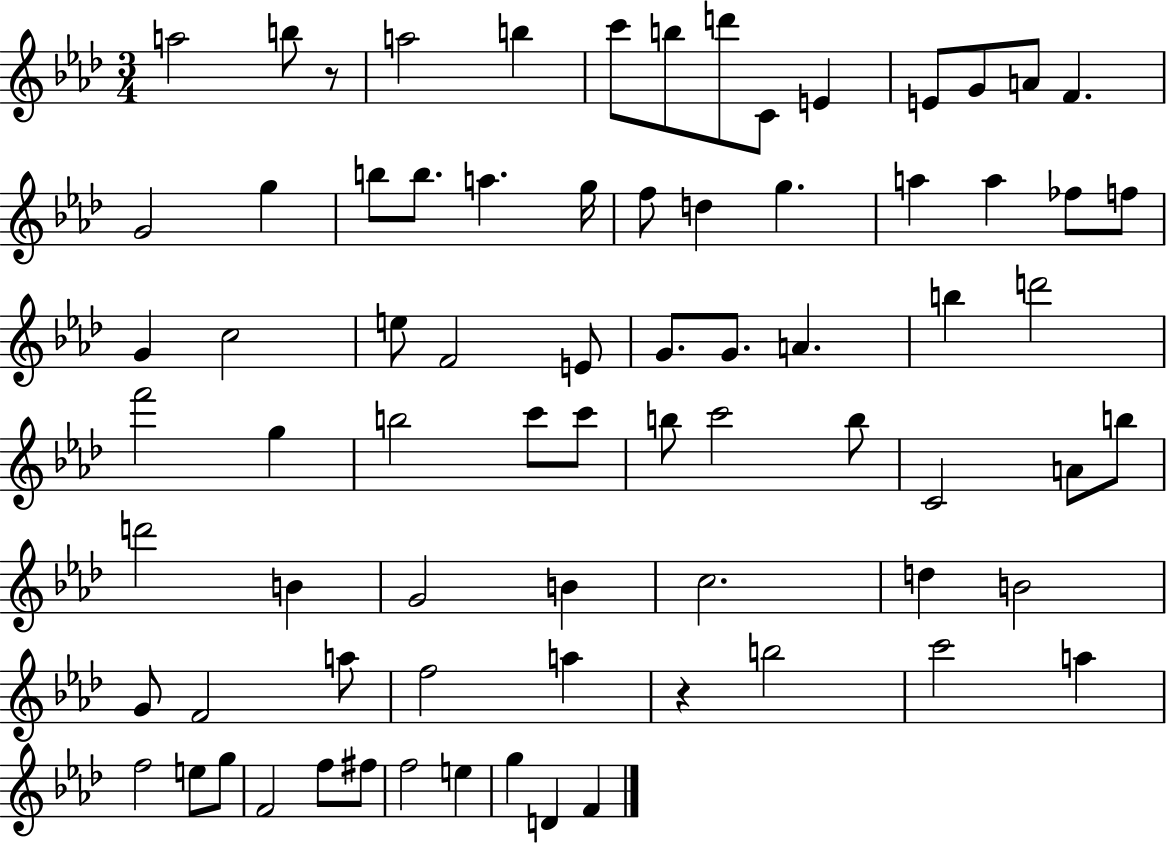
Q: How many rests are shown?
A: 2